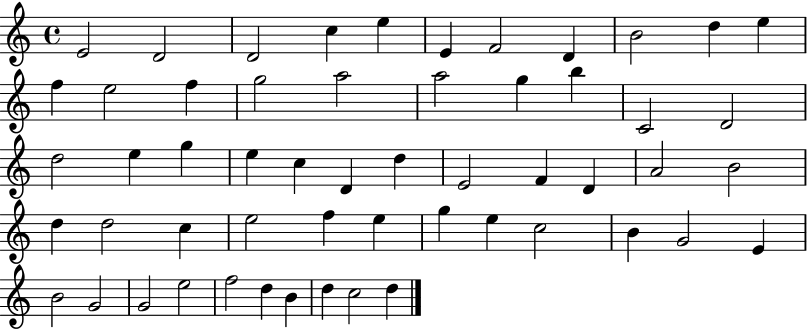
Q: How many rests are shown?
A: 0